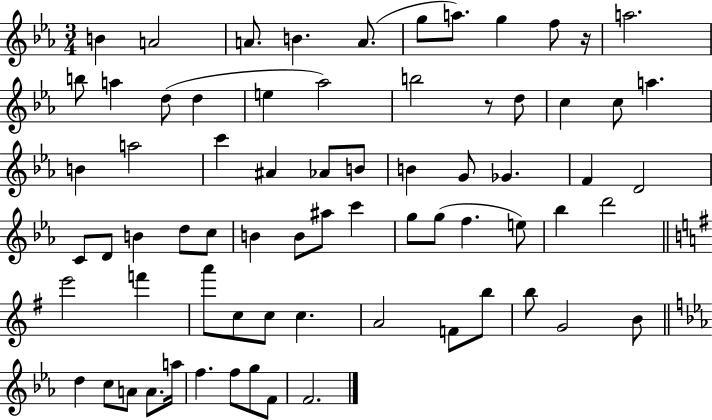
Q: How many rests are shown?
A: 2